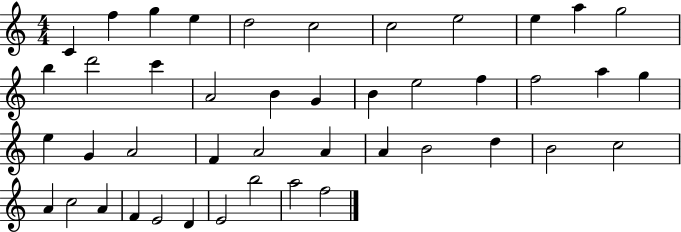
{
  \clef treble
  \numericTimeSignature
  \time 4/4
  \key c \major
  c'4 f''4 g''4 e''4 | d''2 c''2 | c''2 e''2 | e''4 a''4 g''2 | \break b''4 d'''2 c'''4 | a'2 b'4 g'4 | b'4 e''2 f''4 | f''2 a''4 g''4 | \break e''4 g'4 a'2 | f'4 a'2 a'4 | a'4 b'2 d''4 | b'2 c''2 | \break a'4 c''2 a'4 | f'4 e'2 d'4 | e'2 b''2 | a''2 f''2 | \break \bar "|."
}